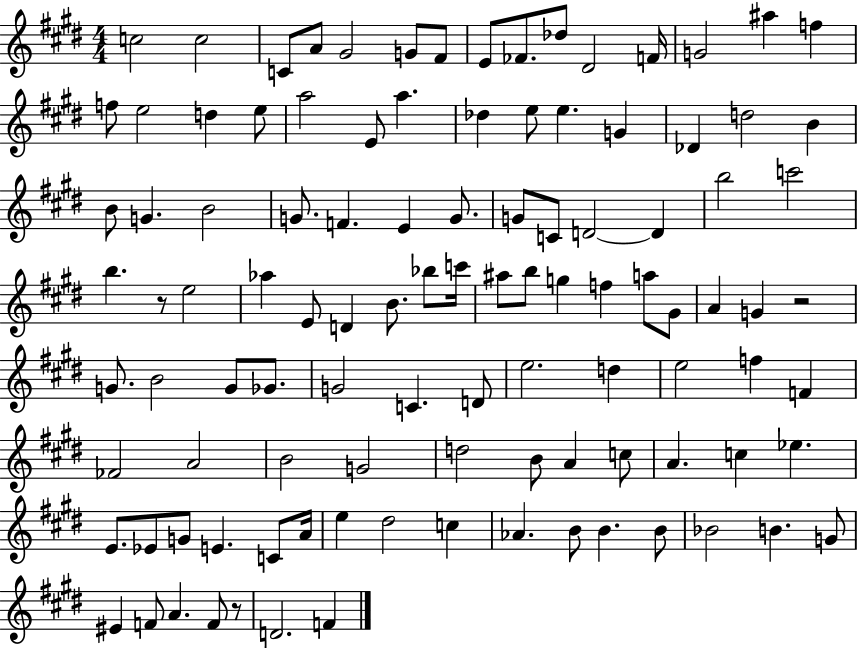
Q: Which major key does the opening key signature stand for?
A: E major